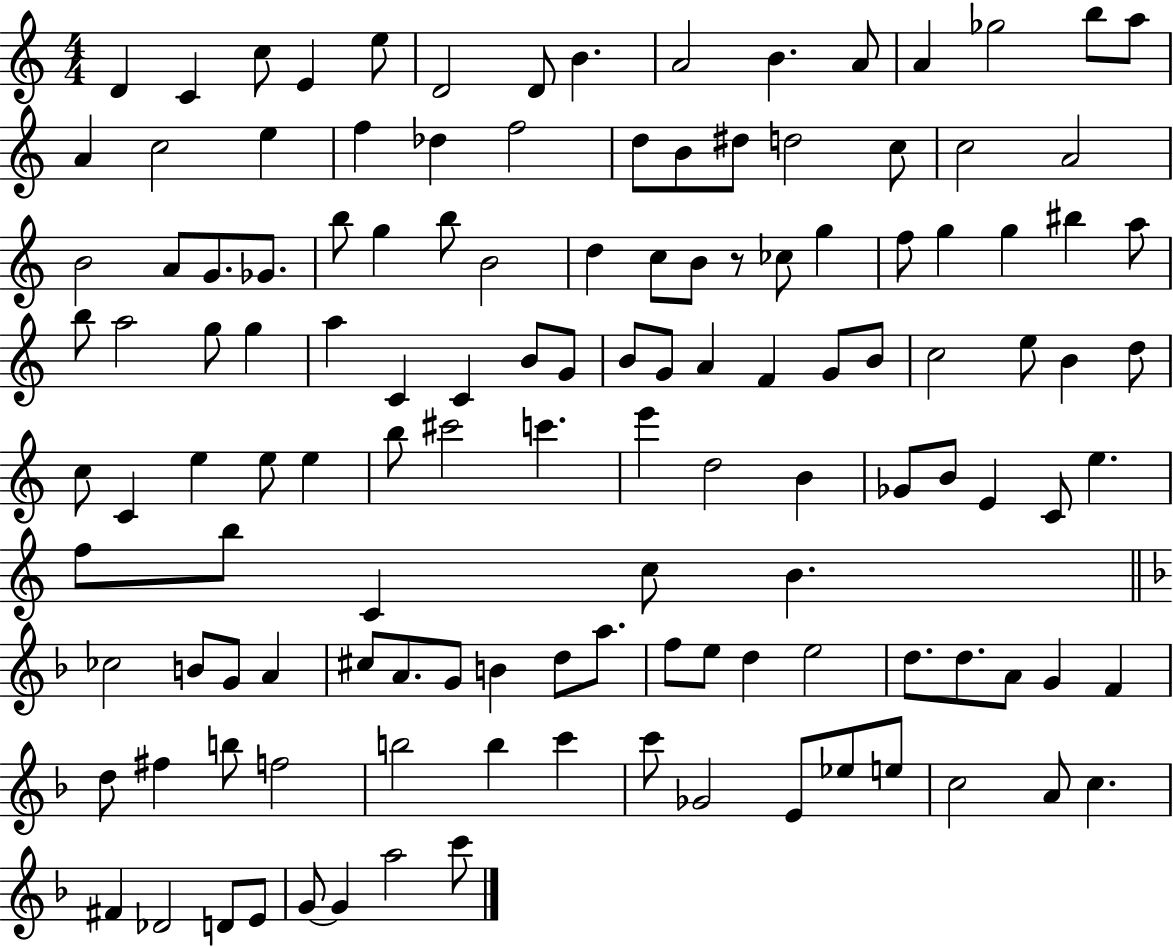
{
  \clef treble
  \numericTimeSignature
  \time 4/4
  \key c \major
  d'4 c'4 c''8 e'4 e''8 | d'2 d'8 b'4. | a'2 b'4. a'8 | a'4 ges''2 b''8 a''8 | \break a'4 c''2 e''4 | f''4 des''4 f''2 | d''8 b'8 dis''8 d''2 c''8 | c''2 a'2 | \break b'2 a'8 g'8. ges'8. | b''8 g''4 b''8 b'2 | d''4 c''8 b'8 r8 ces''8 g''4 | f''8 g''4 g''4 bis''4 a''8 | \break b''8 a''2 g''8 g''4 | a''4 c'4 c'4 b'8 g'8 | b'8 g'8 a'4 f'4 g'8 b'8 | c''2 e''8 b'4 d''8 | \break c''8 c'4 e''4 e''8 e''4 | b''8 cis'''2 c'''4. | e'''4 d''2 b'4 | ges'8 b'8 e'4 c'8 e''4. | \break f''8 b''8 c'4 c''8 b'4. | \bar "||" \break \key d \minor ces''2 b'8 g'8 a'4 | cis''8 a'8. g'8 b'4 d''8 a''8. | f''8 e''8 d''4 e''2 | d''8. d''8. a'8 g'4 f'4 | \break d''8 fis''4 b''8 f''2 | b''2 b''4 c'''4 | c'''8 ges'2 e'8 ees''8 e''8 | c''2 a'8 c''4. | \break fis'4 des'2 d'8 e'8 | g'8~ g'4 a''2 c'''8 | \bar "|."
}